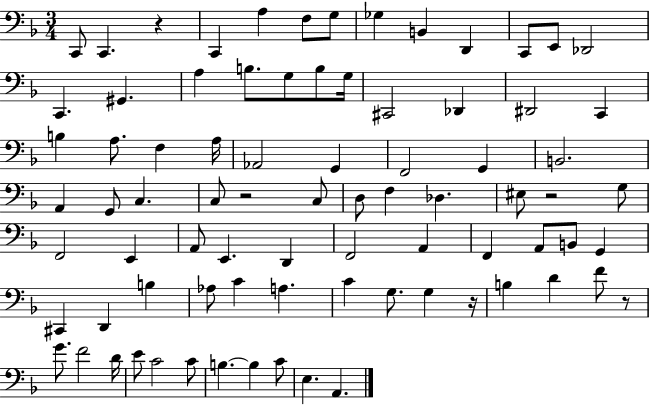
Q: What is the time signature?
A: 3/4